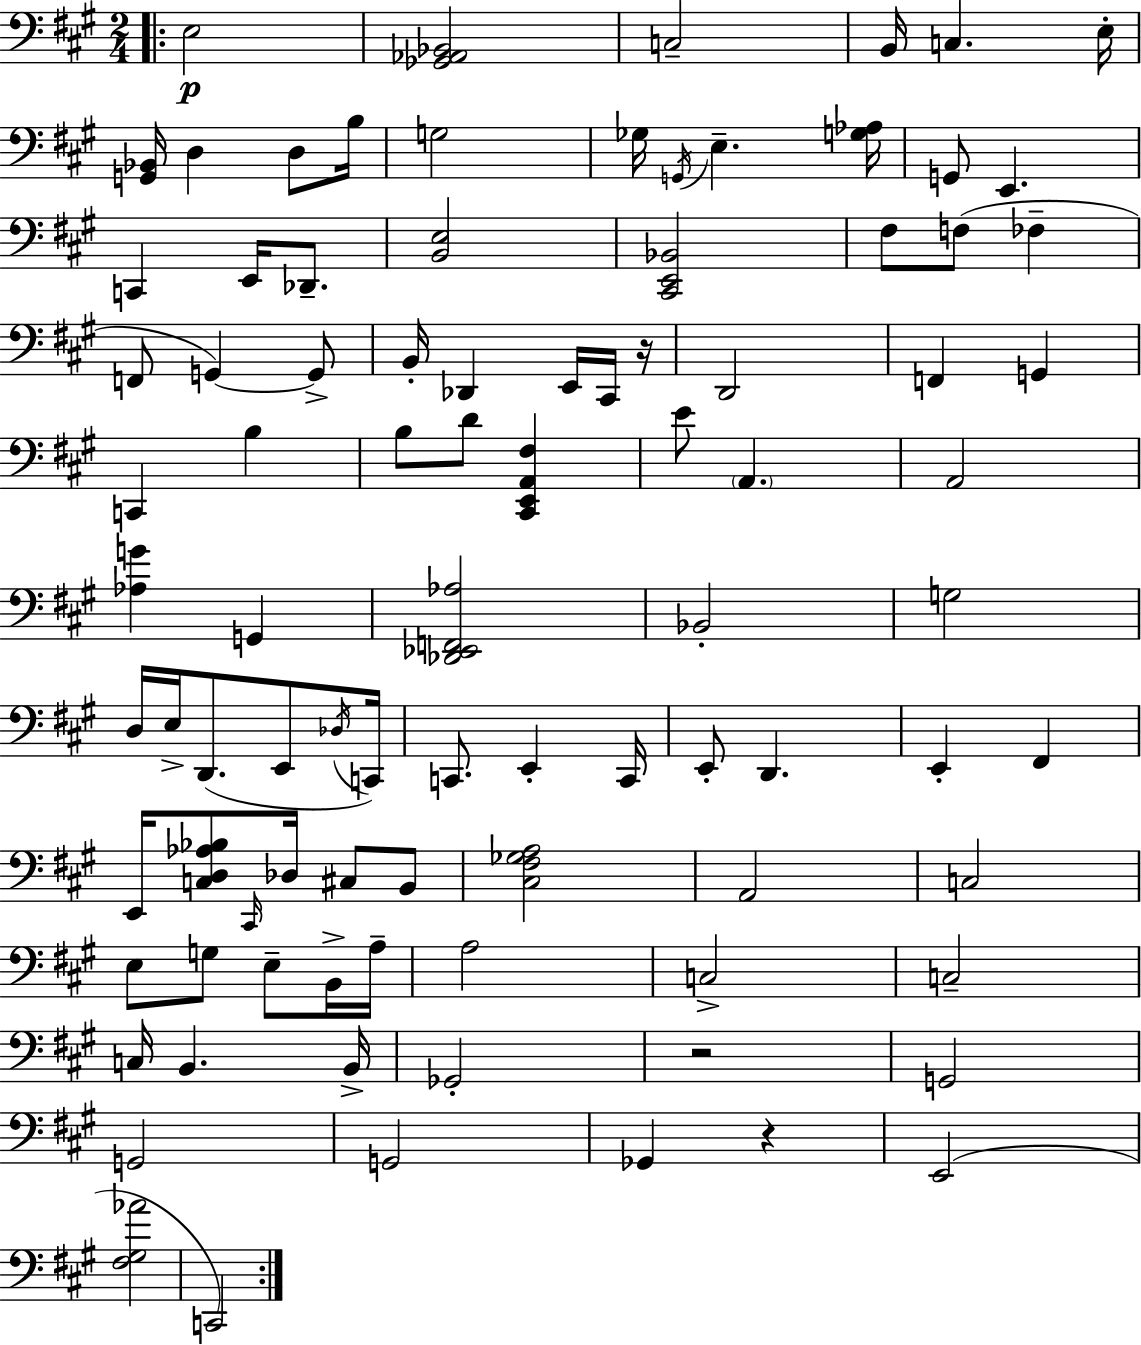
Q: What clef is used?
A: bass